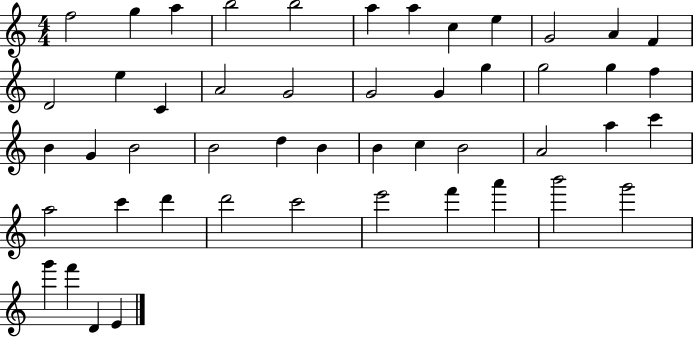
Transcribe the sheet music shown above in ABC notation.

X:1
T:
M:4/4
L:1/8
K:C
f4 g2 a2 | b4 b4 | a2 a2 c2 e2 | G4 A2 F2 |
D4 e2 C2 | A4 G4 | G4 G2 g2 | g4 g2 f2 |
B2 G2 B4 | B4 d2 B2 | B2 c2 B4 | A4 a2 c'2 |
a4 c'2 d'2 | d'4 c'4 | e'4 f'2 a'2 | b'4 g'4 |
g'2 f'2 D2 E2 |]